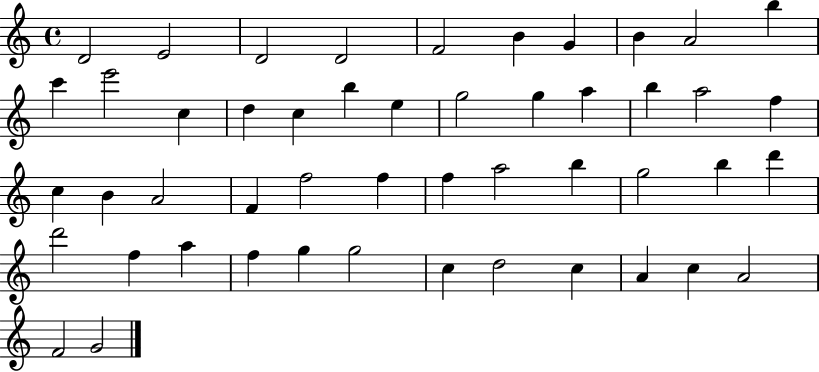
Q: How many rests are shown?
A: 0